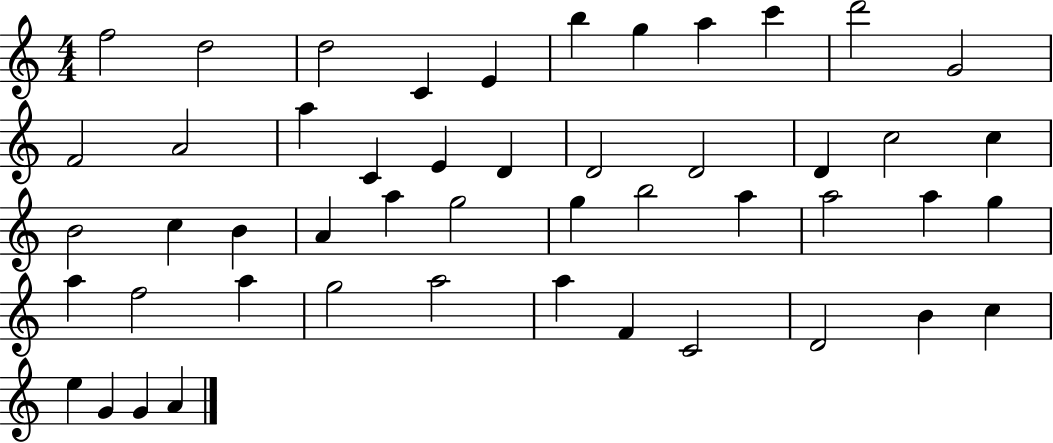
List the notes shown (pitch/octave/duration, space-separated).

F5/h D5/h D5/h C4/q E4/q B5/q G5/q A5/q C6/q D6/h G4/h F4/h A4/h A5/q C4/q E4/q D4/q D4/h D4/h D4/q C5/h C5/q B4/h C5/q B4/q A4/q A5/q G5/h G5/q B5/h A5/q A5/h A5/q G5/q A5/q F5/h A5/q G5/h A5/h A5/q F4/q C4/h D4/h B4/q C5/q E5/q G4/q G4/q A4/q